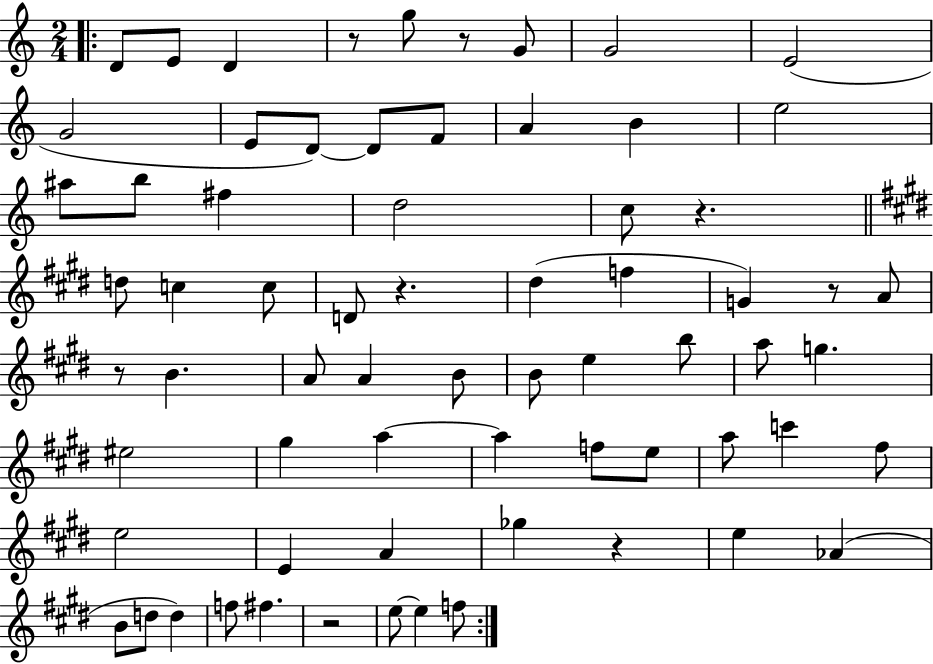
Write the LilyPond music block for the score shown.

{
  \clef treble
  \numericTimeSignature
  \time 2/4
  \key c \major
  \repeat volta 2 { \bar ".|:" d'8 e'8 d'4 | r8 g''8 r8 g'8 | g'2 | e'2( | \break g'2 | e'8 d'8~) d'8 f'8 | a'4 b'4 | e''2 | \break ais''8 b''8 fis''4 | d''2 | c''8 r4. | \bar "||" \break \key e \major d''8 c''4 c''8 | d'8 r4. | dis''4( f''4 | g'4) r8 a'8 | \break r8 b'4. | a'8 a'4 b'8 | b'8 e''4 b''8 | a''8 g''4. | \break eis''2 | gis''4 a''4~ | a''4 f''8 e''8 | a''8 c'''4 fis''8 | \break e''2 | e'4 a'4 | ges''4 r4 | e''4 aes'4( | \break b'8 d''8 d''4) | f''8 fis''4. | r2 | e''8~ e''4 f''8 | \break }
}